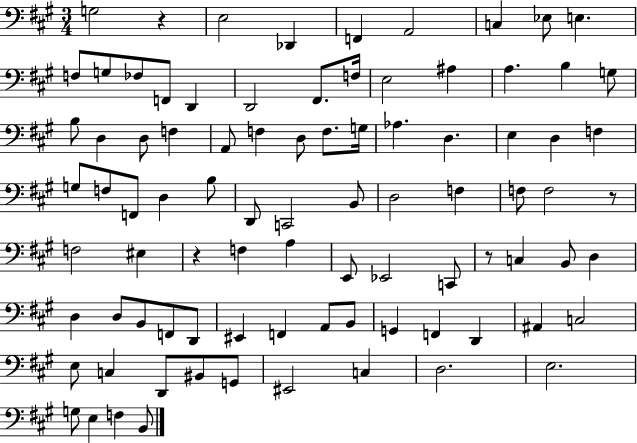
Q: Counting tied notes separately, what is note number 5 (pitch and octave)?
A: A2